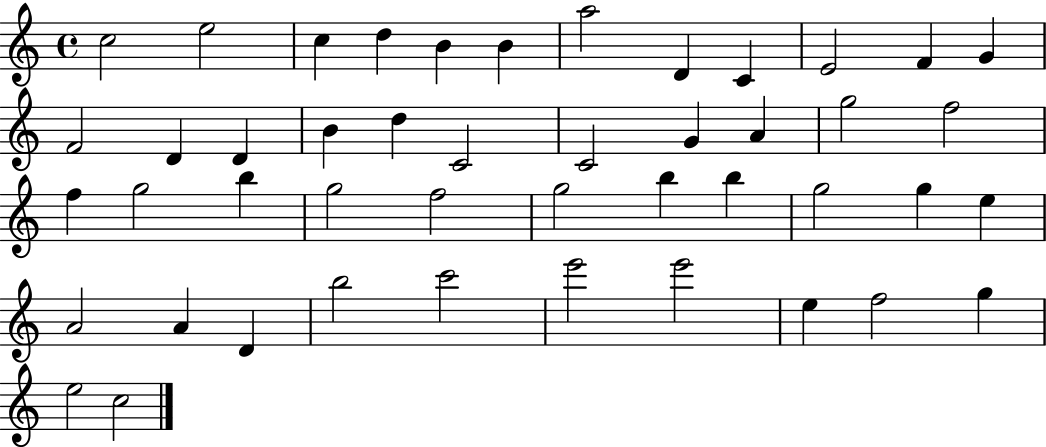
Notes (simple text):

C5/h E5/h C5/q D5/q B4/q B4/q A5/h D4/q C4/q E4/h F4/q G4/q F4/h D4/q D4/q B4/q D5/q C4/h C4/h G4/q A4/q G5/h F5/h F5/q G5/h B5/q G5/h F5/h G5/h B5/q B5/q G5/h G5/q E5/q A4/h A4/q D4/q B5/h C6/h E6/h E6/h E5/q F5/h G5/q E5/h C5/h